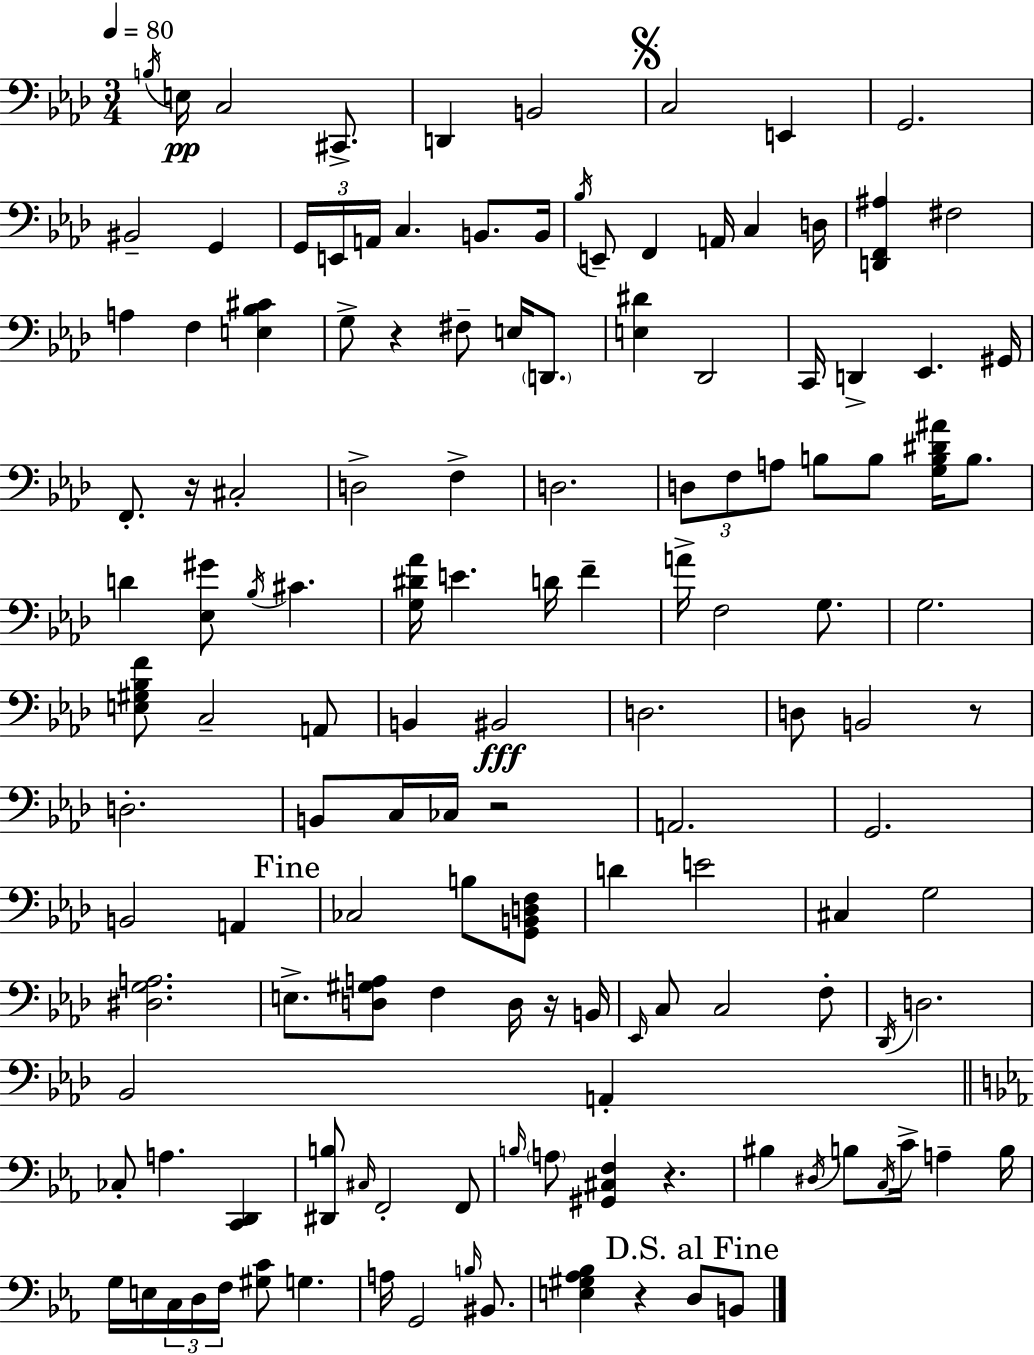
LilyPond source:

{
  \clef bass
  \numericTimeSignature
  \time 3/4
  \key f \minor
  \tempo 4 = 80
  \acciaccatura { b16 }\pp e16 c2 cis,8.-> | d,4 b,2 | \mark \markup { \musicglyph "scripts.segno" } c2 e,4 | g,2. | \break bis,2-- g,4 | \tuplet 3/2 { g,16 e,16 a,16 } c4. b,8. b,16 | \acciaccatura { bes16 } e,8-- f,4 a,16 c4 d16 | <d, f, ais>4 fis2 | \break a4 f4 <e bes cis'>4 | g8-> r4 fis8-- e16 \parenthesize d,8. | <e dis'>4 des,2 | c,16 d,4-> ees,4. gis,16 | \break f,8.-. r16 cis2-. | d2-> f4-> | d2. | \tuplet 3/2 { d8 f8 a8 } b8 b8 <g b dis' ais'>16 b8. | \break d'4 <ees gis'>8 \acciaccatura { bes16 } cis'4. | <g dis' aes'>16 e'4. d'16 f'4-- | a'16-> f2 g8. | g2. | \break <e gis bes f'>8 c2-- a,8 | b,4 bis,2\fff | d2. | d8 b,2 r8 | \break d2.-. | b,8 c16 ces16 r2 | a,2. | g,2. | \break b,2 a,4 | \once \override Score.RehearsalMark.break-visibility = #begin-of-line-invisible \once \override Score.RehearsalMark.self-alignment-X = #RIGHT \mark "Fine" ces2 b8 <g, b, d f>8 | d'4 e'2 | cis4 g2 | \break <dis g a>2. | e8.-> <d gis a>8 f4 d16 r16 b,16 | \grace { ees,16 } c8 c2 f8-. | \acciaccatura { des,16 } d2. | \break bes,2 a,4-. | \bar "||" \break \key c \minor ces8-. a4. <c, d,>4 | <dis, b>8 \grace { cis16 } f,2-. f,8 | \grace { b16 } \parenthesize a8 <gis, cis f>4 r4. | bis4 \acciaccatura { dis16 } b8 \acciaccatura { c16 } c'16-> a4-- b16 | \break g16 e16 \tuplet 3/2 { c16 d16 f16 } <gis c'>8 g4. | a16 g,2 \grace { b16 } bis,8. | <e gis aes bes>4 r4 d8 b,8 | \once \override Score.RehearsalMark.break-visibility = #begin-of-line-invisible \once \override Score.RehearsalMark.self-alignment-X = #RIGHT \mark "D.S. al Fine" \bar "|."
}